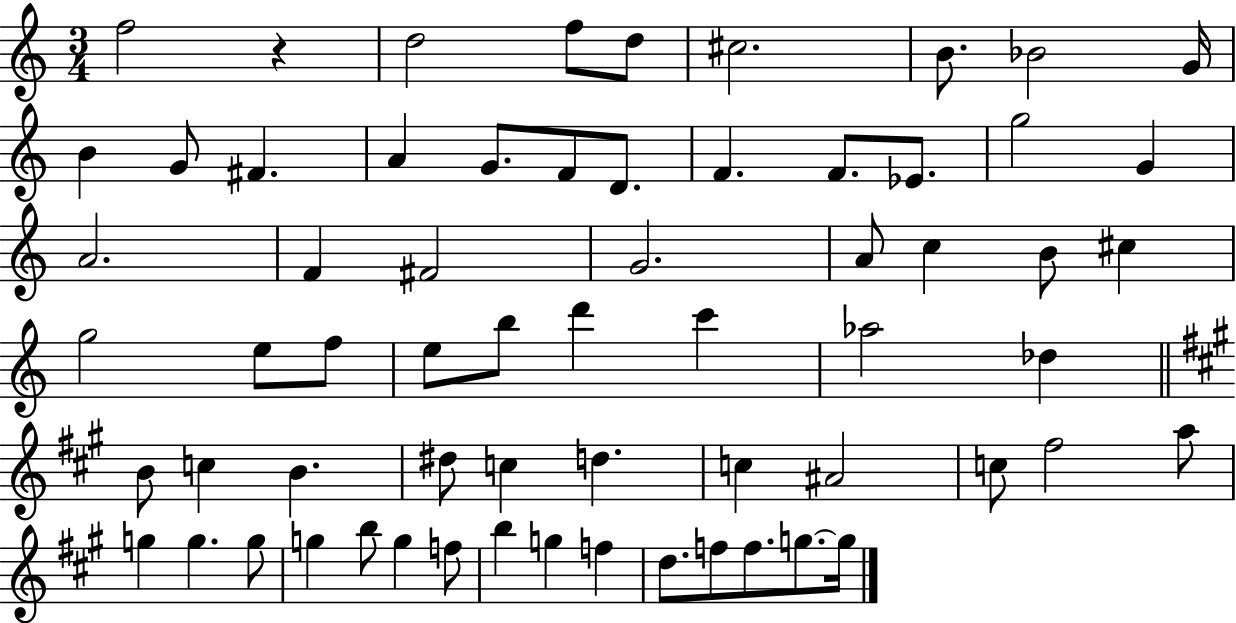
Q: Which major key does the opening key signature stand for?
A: C major